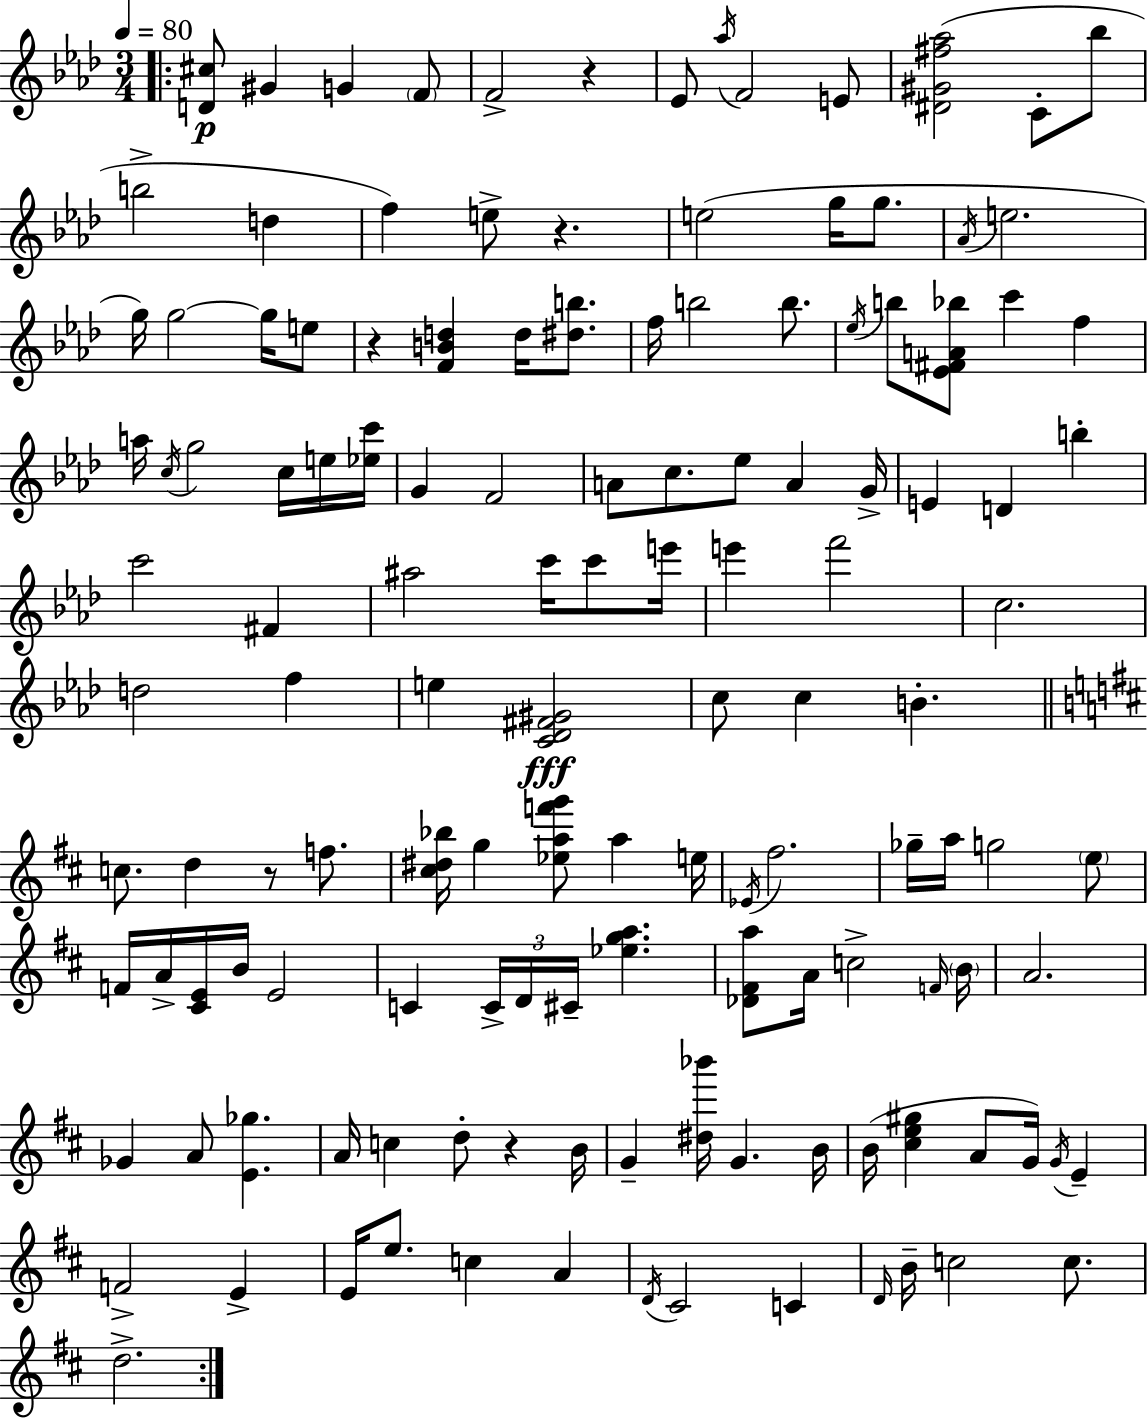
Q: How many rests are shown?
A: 5